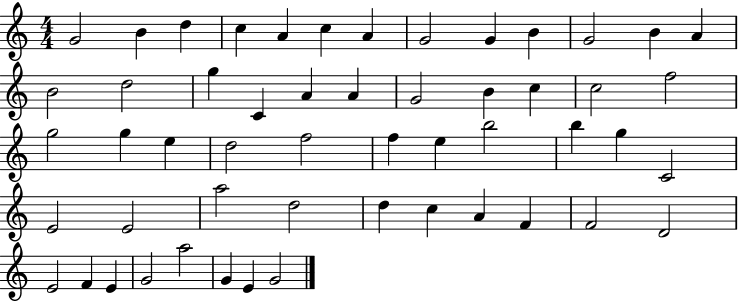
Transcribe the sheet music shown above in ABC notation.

X:1
T:
M:4/4
L:1/8
K:C
G4 B2 d2 | c2 A2 c2 A2 | G4 G2 B2 | G4 B2 A2 |
B4 d4 | g2 C2 A2 A2 | G4 B2 c2 | c4 f4 |
g4 g2 e2 | d4 f4 | f2 e2 b4 | b2 g2 C4 |
E4 E4 | a4 d4 | d2 c2 A2 F2 | F4 D4 |
E4 F2 E2 | G4 a4 | G2 E2 G4 |]